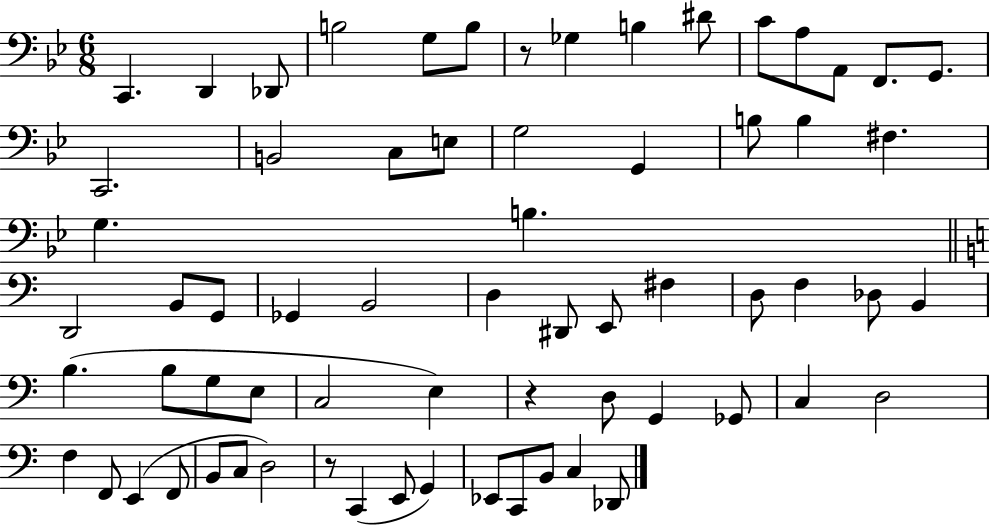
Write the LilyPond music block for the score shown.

{
  \clef bass
  \numericTimeSignature
  \time 6/8
  \key bes \major
  c,4. d,4 des,8 | b2 g8 b8 | r8 ges4 b4 dis'8 | c'8 a8 a,8 f,8. g,8. | \break c,2. | b,2 c8 e8 | g2 g,4 | b8 b4 fis4. | \break g4. b4. | \bar "||" \break \key c \major d,2 b,8 g,8 | ges,4 b,2 | d4 dis,8 e,8 fis4 | d8 f4 des8 b,4 | \break b4.( b8 g8 e8 | c2 e4) | r4 d8 g,4 ges,8 | c4 d2 | \break f4 f,8 e,4( f,8 | b,8 c8 d2) | r8 c,4( e,8 g,4) | ees,8 c,8 b,8 c4 des,8 | \break \bar "|."
}